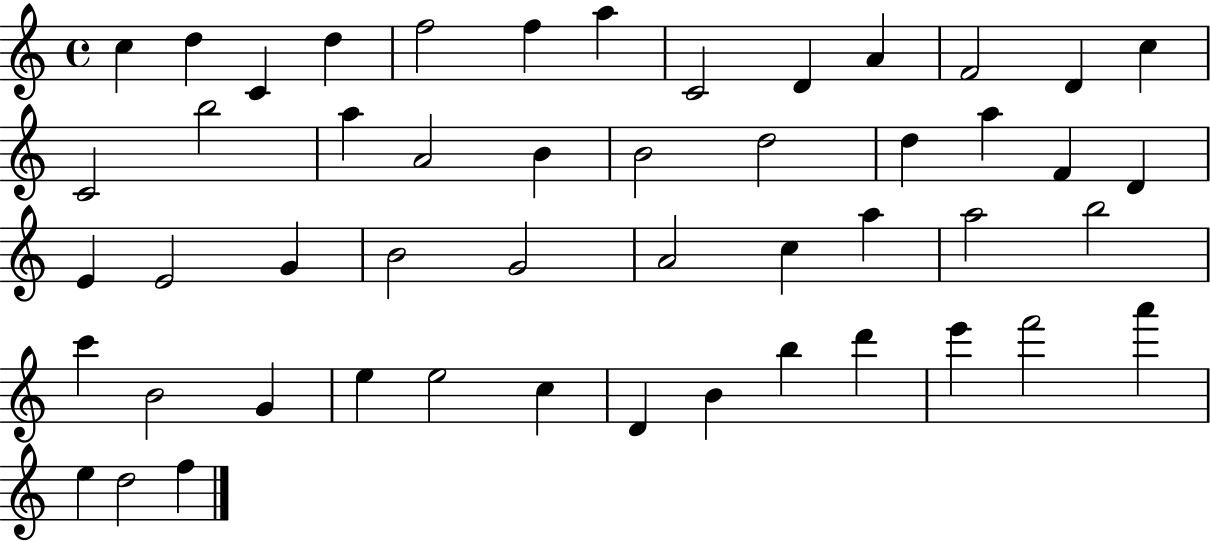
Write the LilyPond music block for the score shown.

{
  \clef treble
  \time 4/4
  \defaultTimeSignature
  \key c \major
  c''4 d''4 c'4 d''4 | f''2 f''4 a''4 | c'2 d'4 a'4 | f'2 d'4 c''4 | \break c'2 b''2 | a''4 a'2 b'4 | b'2 d''2 | d''4 a''4 f'4 d'4 | \break e'4 e'2 g'4 | b'2 g'2 | a'2 c''4 a''4 | a''2 b''2 | \break c'''4 b'2 g'4 | e''4 e''2 c''4 | d'4 b'4 b''4 d'''4 | e'''4 f'''2 a'''4 | \break e''4 d''2 f''4 | \bar "|."
}